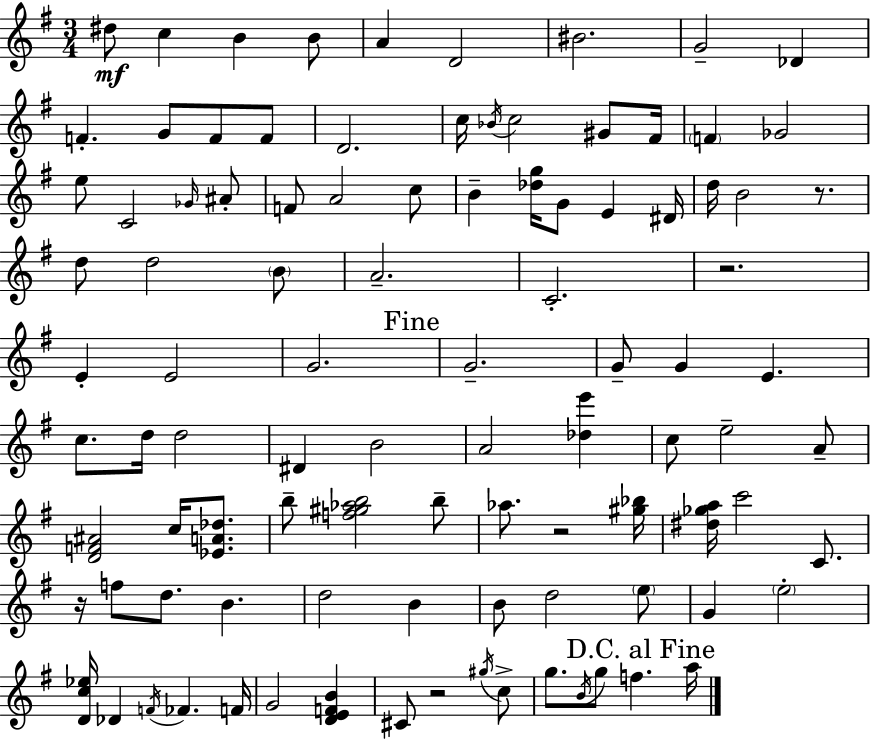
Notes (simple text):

D#5/e C5/q B4/q B4/e A4/q D4/h B#4/h. G4/h Db4/q F4/q. G4/e F4/e F4/e D4/h. C5/s {Bb4/s} C5/h G#4/e F#4/s F4/q Gb4/h E5/e C4/h {Gb4/s} A#4/e F4/e A4/h C5/e B4/q [Db5,G5]/s G4/e E4/q D#4/s D5/s B4/h R/e. D5/e D5/h B4/e A4/h. C4/h. R/h. E4/q E4/h G4/h. G4/h. G4/e G4/q E4/q. C5/e. D5/s D5/h D#4/q B4/h A4/h [Db5,E6]/q C5/e E5/h A4/e [D4,F4,A#4]/h C5/s [Eb4,A4,Db5]/e. B5/e [F5,G#5,Ab5,B5]/h B5/e Ab5/e. R/h [G#5,Bb5]/s [D#5,Gb5,A5]/s C6/h C4/e. R/s F5/e D5/e. B4/q. D5/h B4/q B4/e D5/h E5/e G4/q E5/h [D4,C5,Eb5]/s Db4/q {F4/s} Fb4/q. F4/s G4/h [D4,E4,F4,B4]/q C#4/e R/h {G#5/s} C5/e G5/e. {B4/s} G5/e F5/q. A5/s